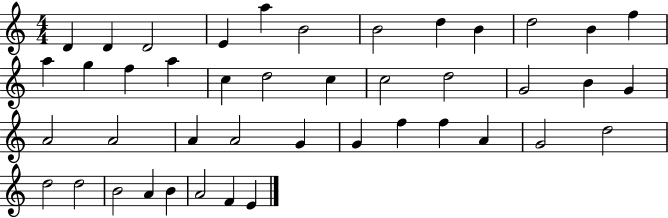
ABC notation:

X:1
T:
M:4/4
L:1/8
K:C
D2 D2 D4 | E2 a2 B4 | B4 d2 B2 | d4 B2 f2 |
a2 g2 f2 a2 | c2 d4 c2 | c4 d4 | G4 B2 G2 |
A4 A4 | A2 A4 G2 | G2 f2 f2 A2 | G4 d4 |
d4 d4 | B4 A2 B2 | A4 F2 E2 |]